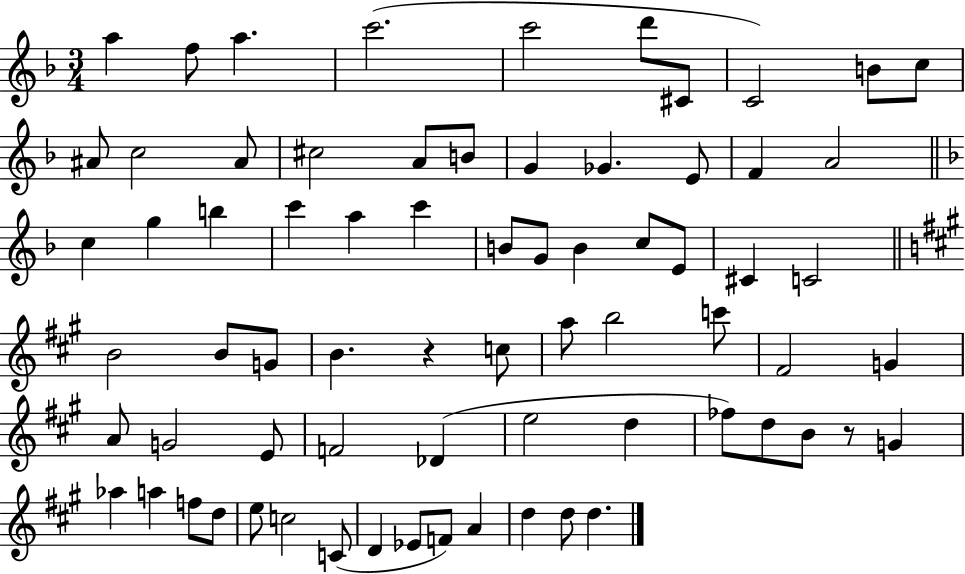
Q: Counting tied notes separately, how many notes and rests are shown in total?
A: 71